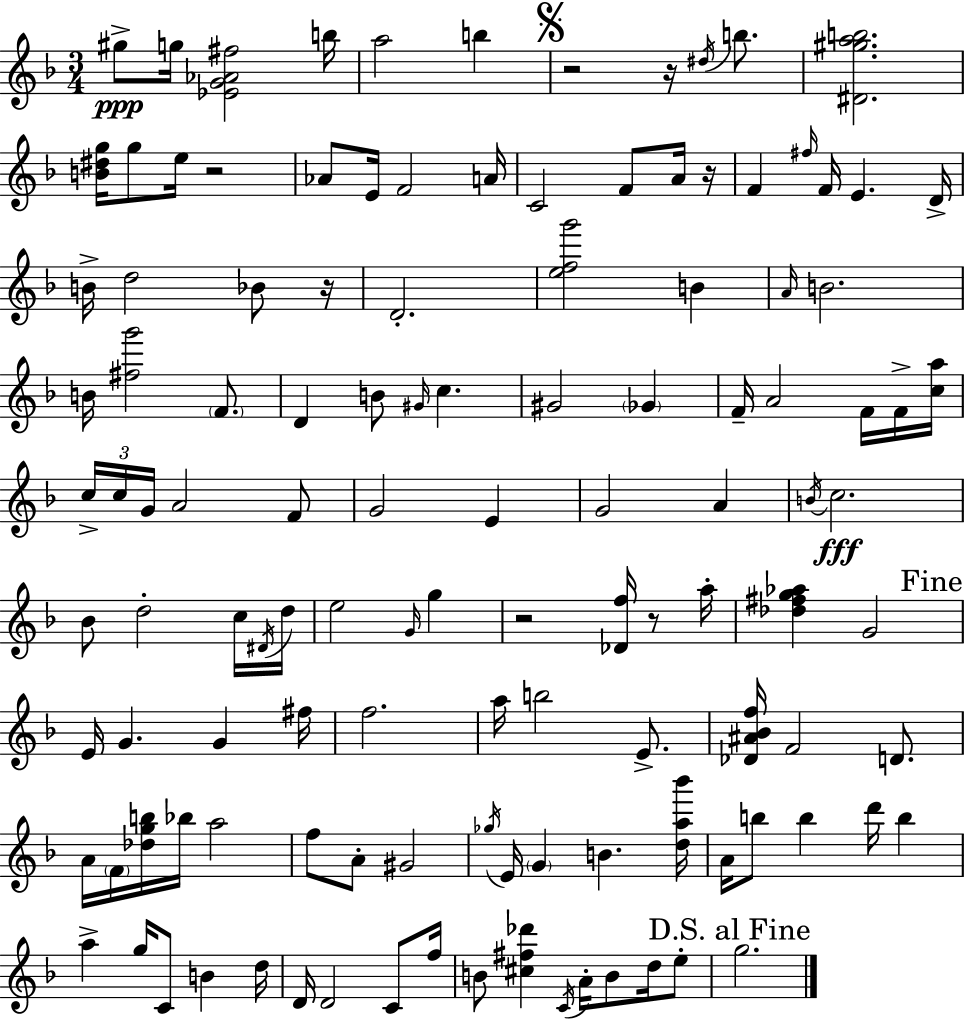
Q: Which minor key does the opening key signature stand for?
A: D minor